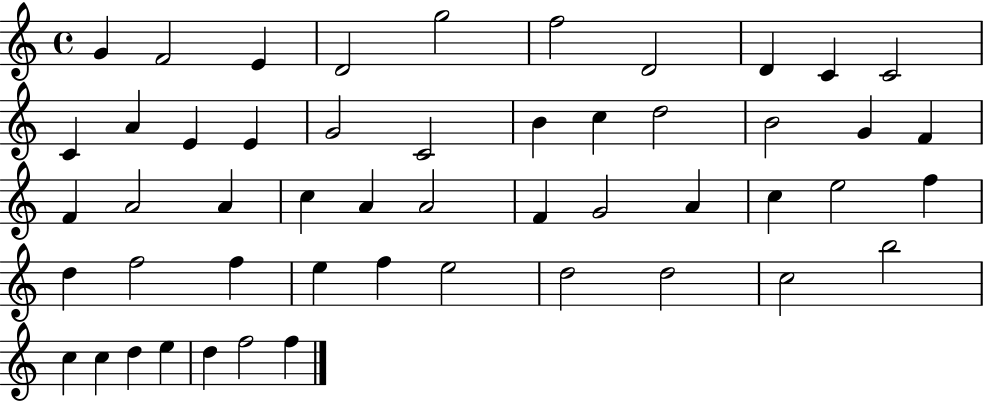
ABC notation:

X:1
T:
M:C
L:1/8
K:C
G2 F4 E2 | D4 g4 | f4 D4 | D2 C2 C4 |
C2 A2 E2 E2 | G4 C4 | B2 c2 d4 | B4 G2 F2 |
F2 A4 A2 | c2 A2 A4 | F2 G4 A2 | c2 e4 f2 |
d2 f4 f2 | e2 f2 e4 | d4 d4 | c4 b4 |
c2 c2 d2 e2 | d2 f4 f2 |]